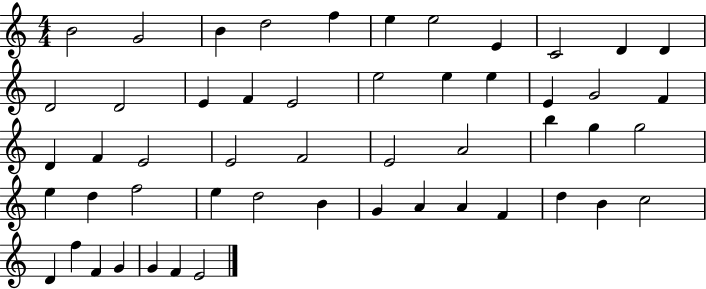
B4/h G4/h B4/q D5/h F5/q E5/q E5/h E4/q C4/h D4/q D4/q D4/h D4/h E4/q F4/q E4/h E5/h E5/q E5/q E4/q G4/h F4/q D4/q F4/q E4/h E4/h F4/h E4/h A4/h B5/q G5/q G5/h E5/q D5/q F5/h E5/q D5/h B4/q G4/q A4/q A4/q F4/q D5/q B4/q C5/h D4/q F5/q F4/q G4/q G4/q F4/q E4/h